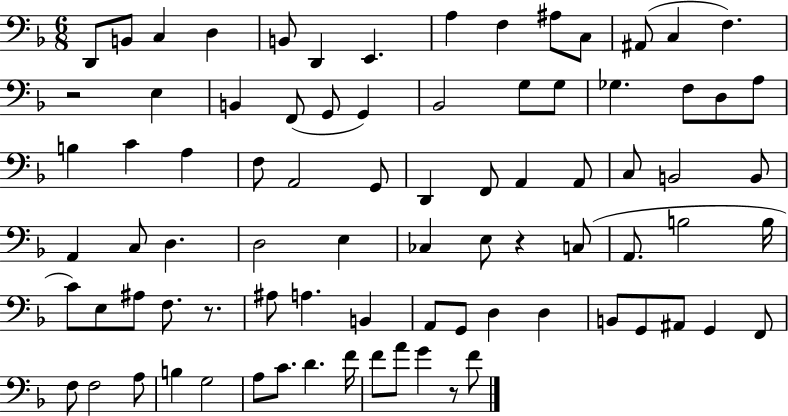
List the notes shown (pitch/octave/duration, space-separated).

D2/e B2/e C3/q D3/q B2/e D2/q E2/q. A3/q F3/q A#3/e C3/e A#2/e C3/q F3/q. R/h E3/q B2/q F2/e G2/e G2/q Bb2/h G3/e G3/e Gb3/q. F3/e D3/e A3/e B3/q C4/q A3/q F3/e A2/h G2/e D2/q F2/e A2/q A2/e C3/e B2/h B2/e A2/q C3/e D3/q. D3/h E3/q Cb3/q E3/e R/q C3/e A2/e. B3/h B3/s C4/e E3/e A#3/e F3/e. R/e. A#3/e A3/q. B2/q A2/e G2/e D3/q D3/q B2/e G2/e A#2/e G2/q F2/e F3/e F3/h A3/e B3/q G3/h A3/e C4/e. D4/q. F4/s F4/e A4/e G4/q R/e F4/e